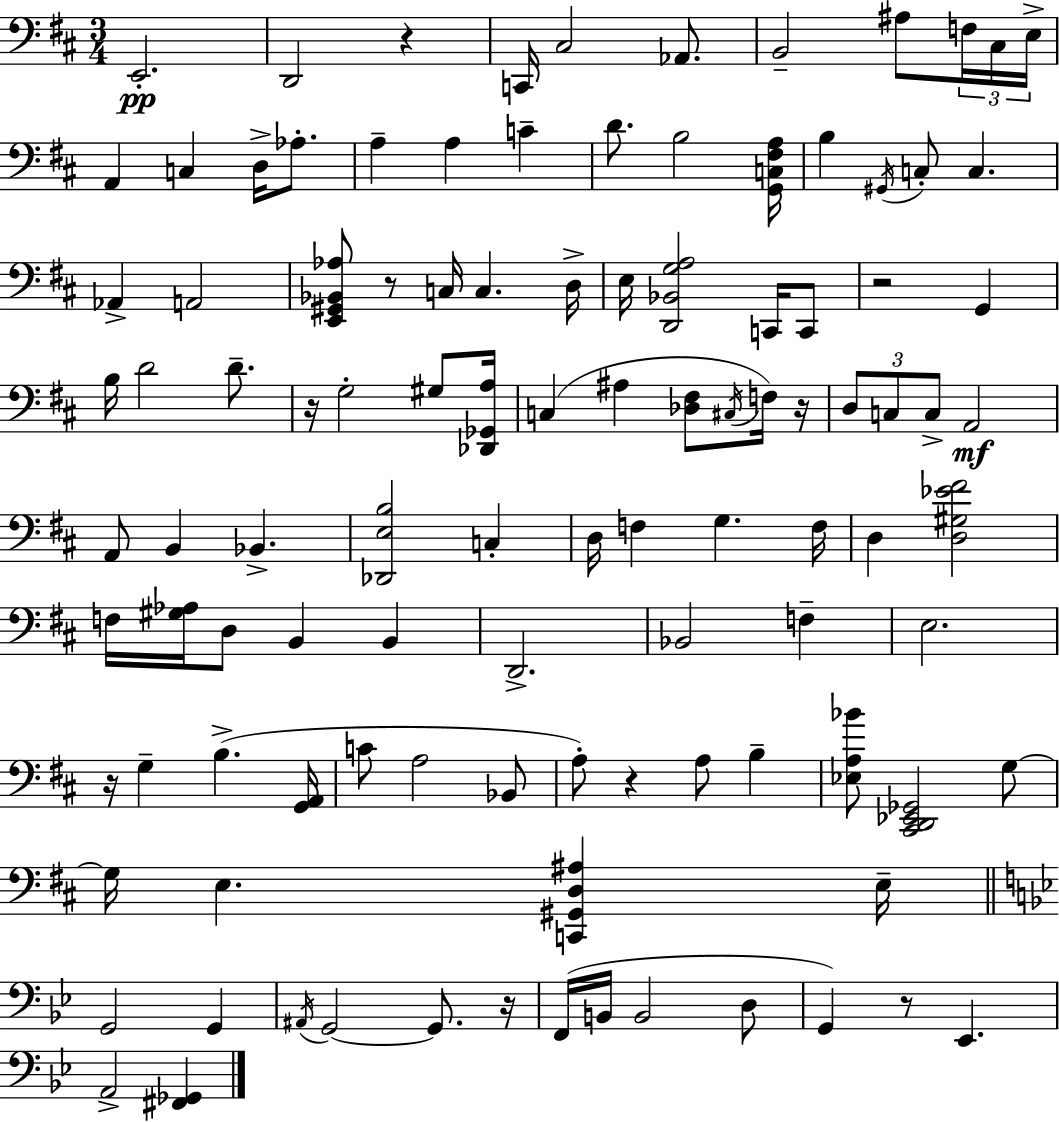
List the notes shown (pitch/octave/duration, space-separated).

E2/h. D2/h R/q C2/s C#3/h Ab2/e. B2/h A#3/e 3(F3/s C#3/s E3/s) A2/q C3/q D3/s Ab3/e. A3/q A3/q C4/q D4/e. B3/h [G2,C3,F#3,A3]/s B3/q {G#2/s} C3/e C3/q. Ab2/q A2/h [E2,G#2,Bb2,Ab3]/e R/e C3/s C3/q. D3/s E3/s [D2,Bb2,G3,A3]/h C2/s C2/e R/h G2/q B3/s D4/h D4/e. R/s G3/h G#3/e [Db2,Gb2,A3]/s C3/q A#3/q [Db3,F#3]/e {C#3/s} F3/s R/s 3(D3/e C3/e C3/e) A2/h A2/e B2/q Bb2/q. [Db2,E3,B3]/h C3/q D3/s F3/q G3/q. F3/s D3/q [D3,G#3,Eb4,F#4]/h F3/s [G#3,Ab3]/s D3/e B2/q B2/q D2/h. Bb2/h F3/q E3/h. R/s G3/q B3/q. [G2,A2]/s C4/e A3/h Bb2/e A3/e R/q A3/e B3/q [Eb3,A3,Bb4]/e [C#2,D2,Eb2,Gb2]/h G3/e G3/s E3/q. [C2,G#2,D3,A#3]/q E3/s G2/h G2/q {A#2/s} G2/h G2/e. R/s F2/s B2/s B2/h D3/e G2/q R/e Eb2/q. A2/h [F#2,Gb2]/q